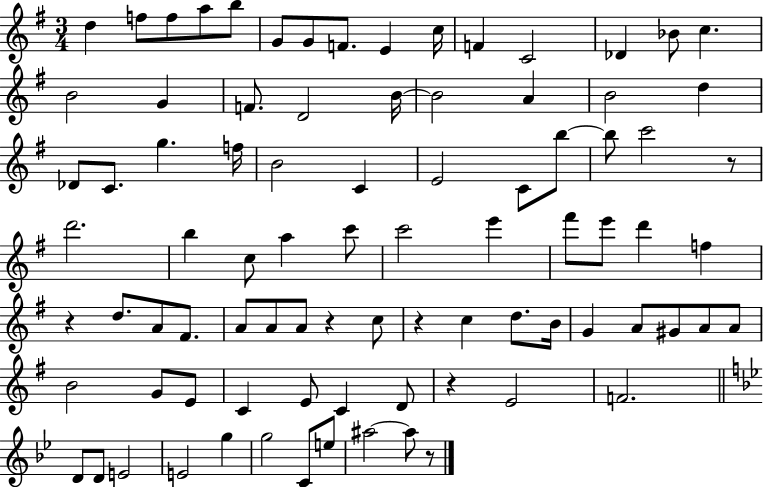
D5/q F5/e F5/e A5/e B5/e G4/e G4/e F4/e. E4/q C5/s F4/q C4/h Db4/q Bb4/e C5/q. B4/h G4/q F4/e. D4/h B4/s B4/h A4/q B4/h D5/q Db4/e C4/e. G5/q. F5/s B4/h C4/q E4/h C4/e B5/e B5/e C6/h R/e D6/h. B5/q C5/e A5/q C6/e C6/h E6/q F#6/e E6/e D6/q F5/q R/q D5/e. A4/e F#4/e. A4/e A4/e A4/e R/q C5/e R/q C5/q D5/e. B4/s G4/q A4/e G#4/e A4/e A4/e B4/h G4/e E4/e C4/q E4/e C4/q D4/e R/q E4/h F4/h. D4/e D4/e E4/h E4/h G5/q G5/h C4/e E5/e A#5/h A#5/e R/e